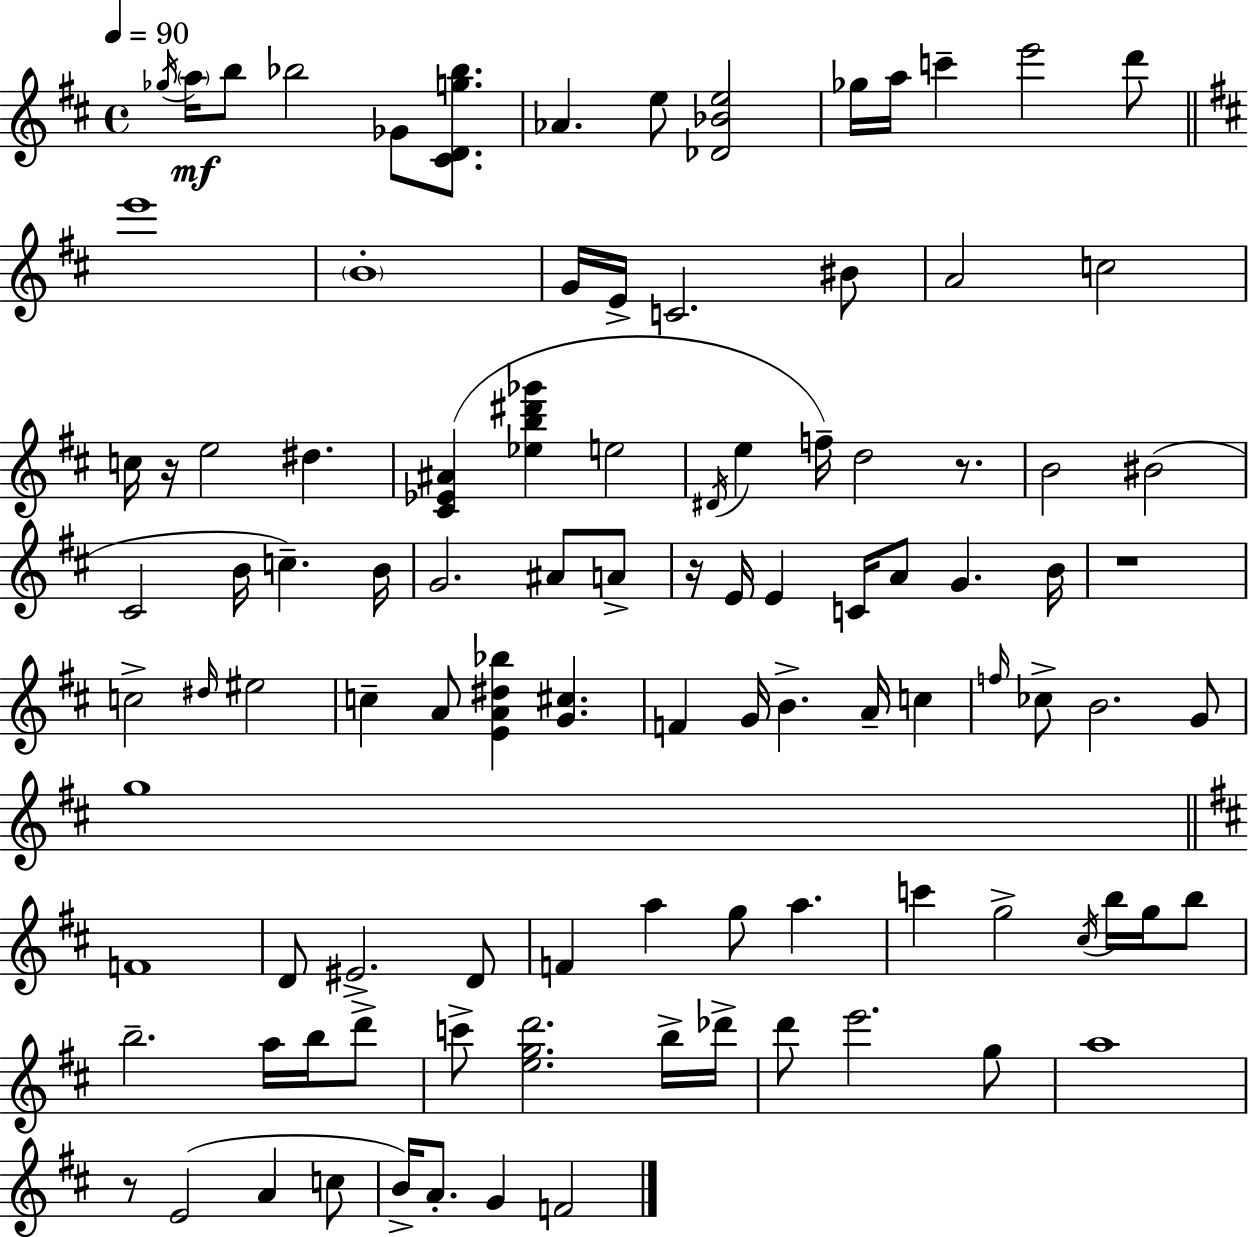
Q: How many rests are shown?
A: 5